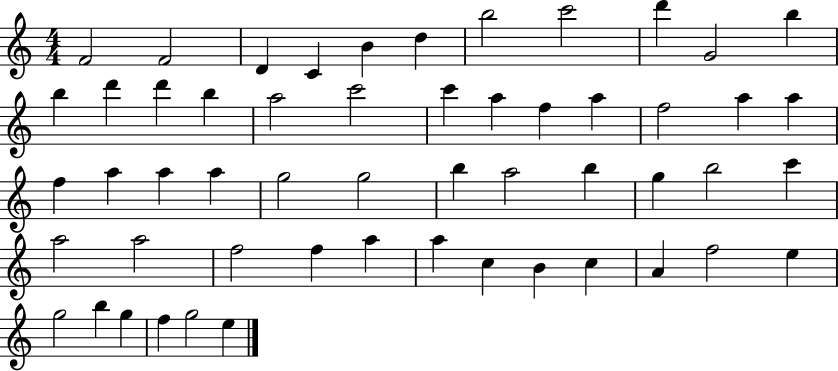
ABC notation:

X:1
T:
M:4/4
L:1/8
K:C
F4 F4 | D2 C2 B2 d2 | b4 c'4 | d'2 G4 b2 |
b2 d'2 d'2 b2 | a4 c'4 | c'2 a2 f2 a2 | f4 a2 a2 |
f2 a2 a2 a2 | g4 g4 | b2 a4 b2 | g2 b4 c'2 |
a4 a4 | f4 f2 a2 | a2 c2 B2 c2 | A2 f4 e2 |
g4 b2 g2 | f2 g4 e2 |]